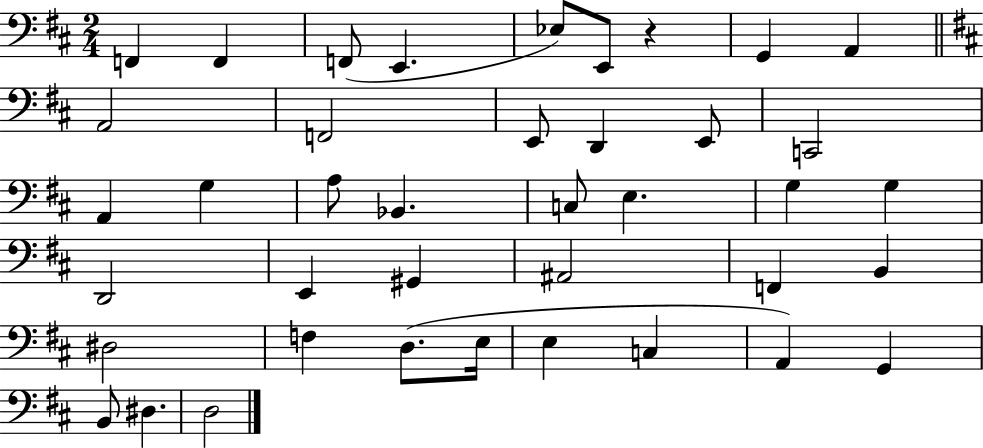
X:1
T:
M:2/4
L:1/8
K:D clef=bass
=F,,2 =F,,2 | (=F,, E,,3 | _E,) =E,, z2 | G,,2 A,,2 ||
K:Bm clef=bass
A,,4 | =F,,4 | E,, D,,2 E,, | =C,,4 |
A,,2 G,2 | A, _B,,3 | =C, E,3 | G,2 G,2 |
D,,4 | E,,2 ^G,,2 | ^A,,4 | =F,,2 B,,2 |
^D,4 | =F,2 (D,3/2 E,/2 | E,2 =C,2 | A,,2) G,,2 |
B,, ^D,3 | D,4 |]